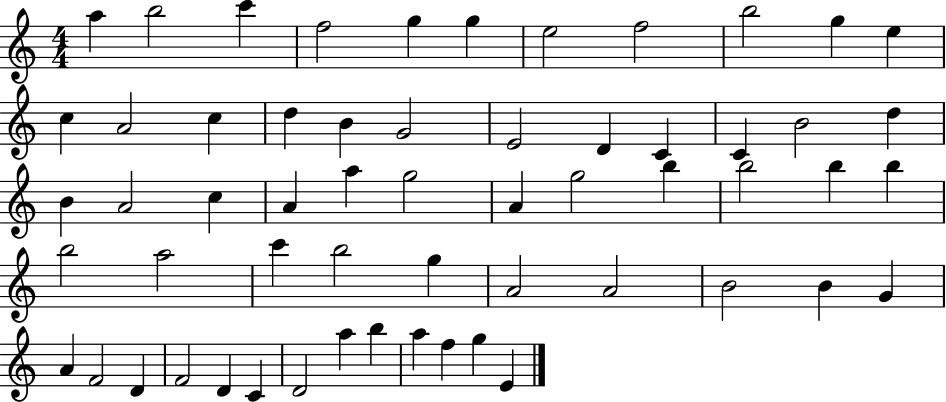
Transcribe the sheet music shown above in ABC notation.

X:1
T:
M:4/4
L:1/8
K:C
a2 b4 c'2 | f4 g2 g2 | e4 f4 | b4 g2 e2 |
c2 A4 c2 | d2 B2 G4 | E4 D2 C2 | C2 B4 d2 |
B2 A4 c2 | A2 a2 g4 | A2 g4 b2 | b4 b2 b2 |
b4 a4 | c'2 b4 g2 | A4 A4 | B4 B2 G2 |
A2 F4 D2 | F4 D2 C2 | D4 a2 b2 | a2 f2 g2 E2 |]